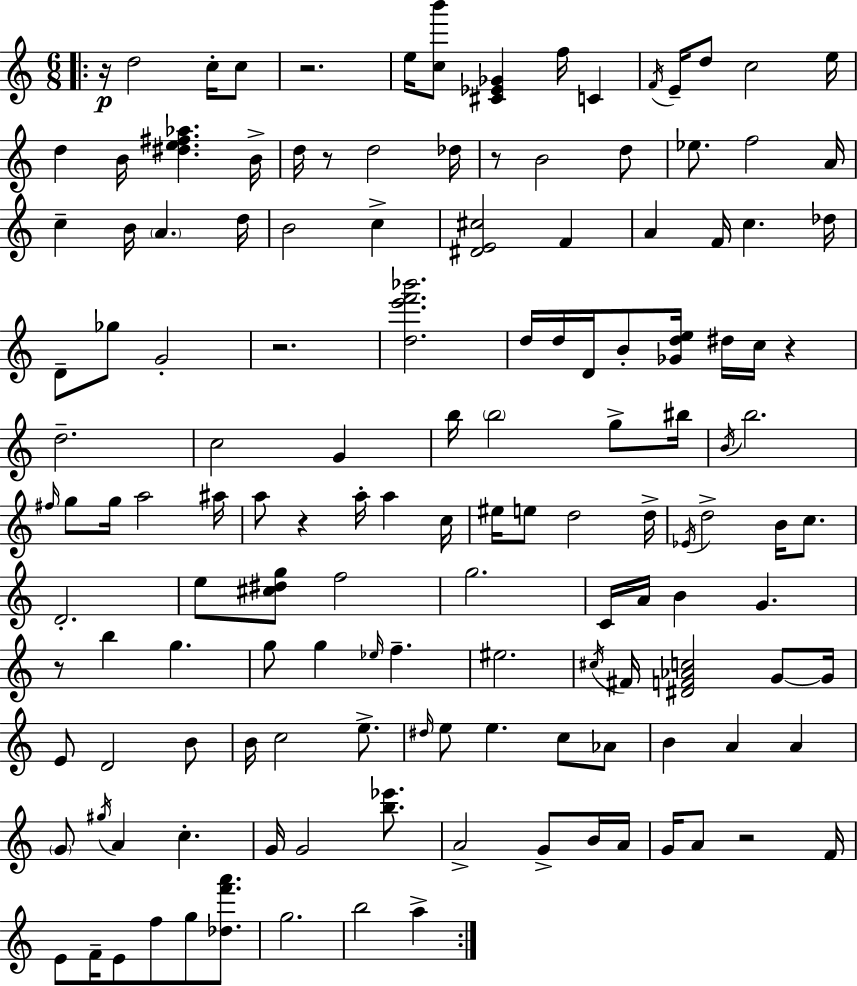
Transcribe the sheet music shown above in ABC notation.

X:1
T:
M:6/8
L:1/8
K:C
|: !p!z/2 d4 .c/2 c | z6 | e/2 [cb'] [^C_E_G]2 f/2 =C2 | {/F/2} !tenuto!E/2 d c4 e/2 |
d2 B/2 [^de^f_a]3 !accent!B/2 | d/2 z d4 _d/2 | z B4 d | _e3/2 f4 A/2 |
!tenuto!c2 B/2 A3 d/2 | B4 !accent!c2 | [^DE^c]4 F2 | A2 F/2 c3 _d/2 |
!tenuto!D _g .=G4 | z6 | [de'f'_b']6 | d/2 d/2 D/2 .B [_Gde]/2 ^d/2 c/2 z2 |
!tenuto!d6 | c4 G2 | b/2 b4 !accent!g ^b/2 | {/B/2} b6 |
{^f/2} g g/2 a4 ^a/2 | a z2 .a/2 a2 c/2 | ^e/2 =e d4 !accent!d/2 | {/_E/2} !accent!d4 B/2 c3/2 |
.D6 | e [^c^dg] f4 | g6 | C/2 A/2 B2 G3 |
z b2 g3 | g g2 {_e/2} !tenuto!f3 | ^e6 | {/^c/2} ^F/2 [^D=F_A=c]4 G- G/2 |
E D4 B | B/2 c4 !accent!e3/2 | {^d/2} e e3 c _A | B2 A2 A2 |
G {/^g/2} A2 .c3 | G/2 G4 [b_e']3/2 | !accent!A4 !accent!G B/2 A/2 | G/2 A z4 F/2 |
E !tenuto!F/2 E f g [_df'a']3/2 | g6 | b4 !accent!a2 :|